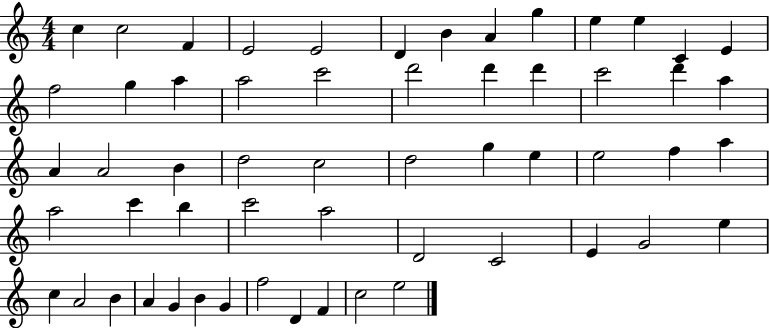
X:1
T:
M:4/4
L:1/8
K:C
c2 c4 F2 | E4 E4 | D2 B2 A2 g2 | e2 e2 C2 E2 |
f4 g2 a2 | a4 c'4 | d'4 d'2 d'2 | c'4 d'2 a2 |
A2 A4 B2 | d4 c4 | d4 g2 e2 | e4 f2 a2 |
a4 c'2 b2 | c'4 a4 | D4 C4 | E2 G4 e2 |
c2 A4 B2 | A2 G2 B2 G2 | f4 D2 F2 | c4 e4 |]